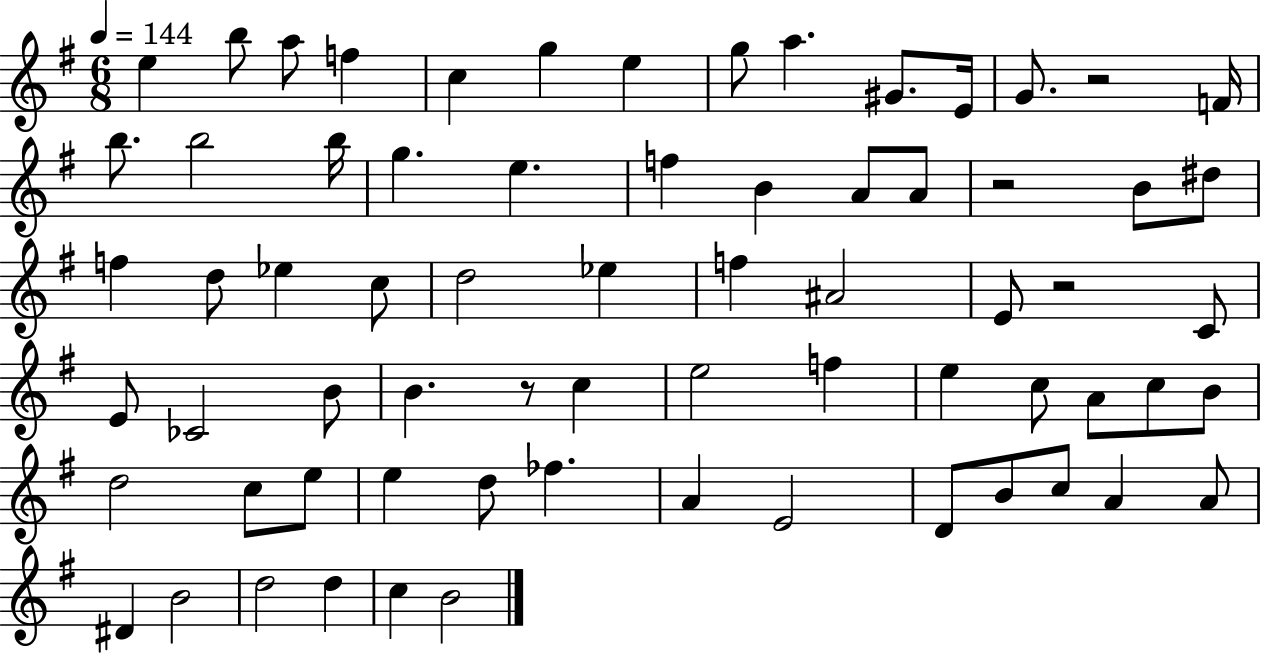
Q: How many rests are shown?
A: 4